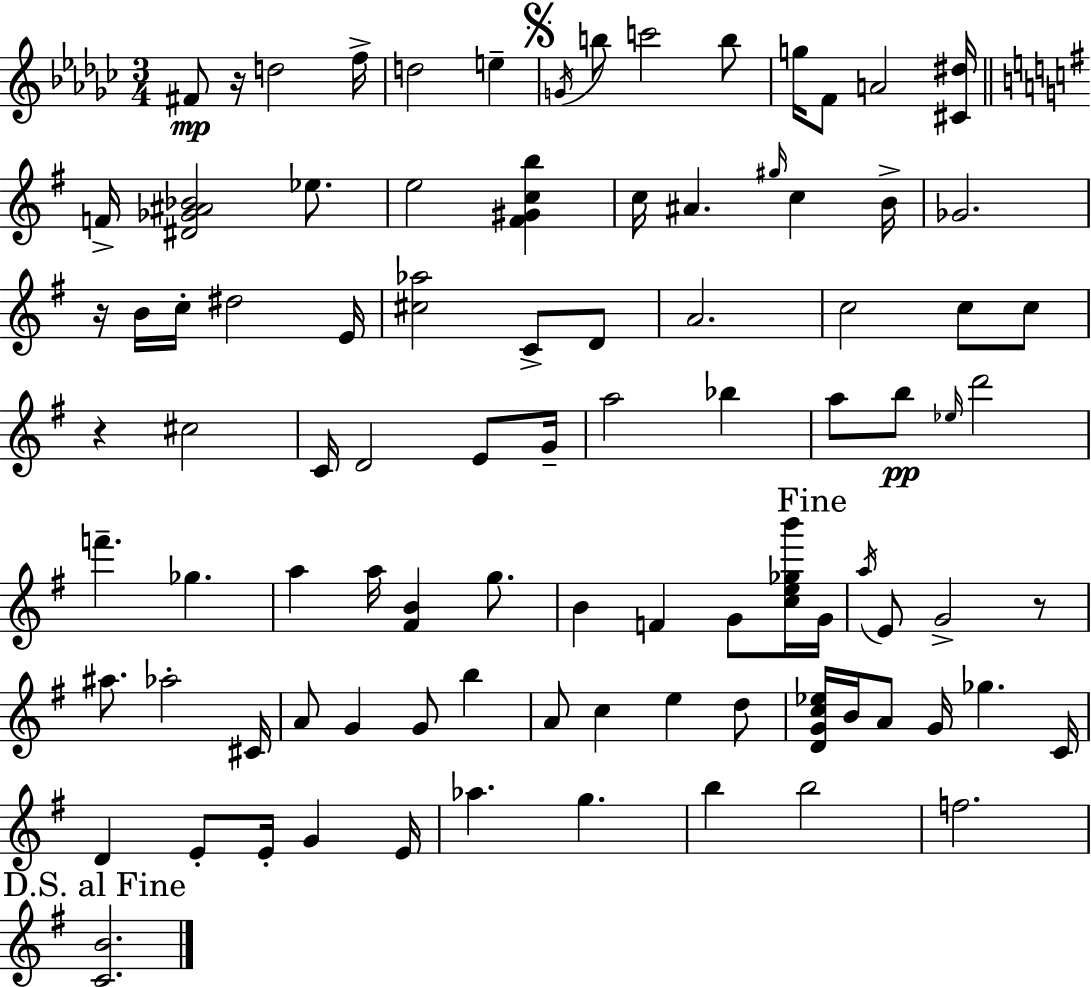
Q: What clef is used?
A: treble